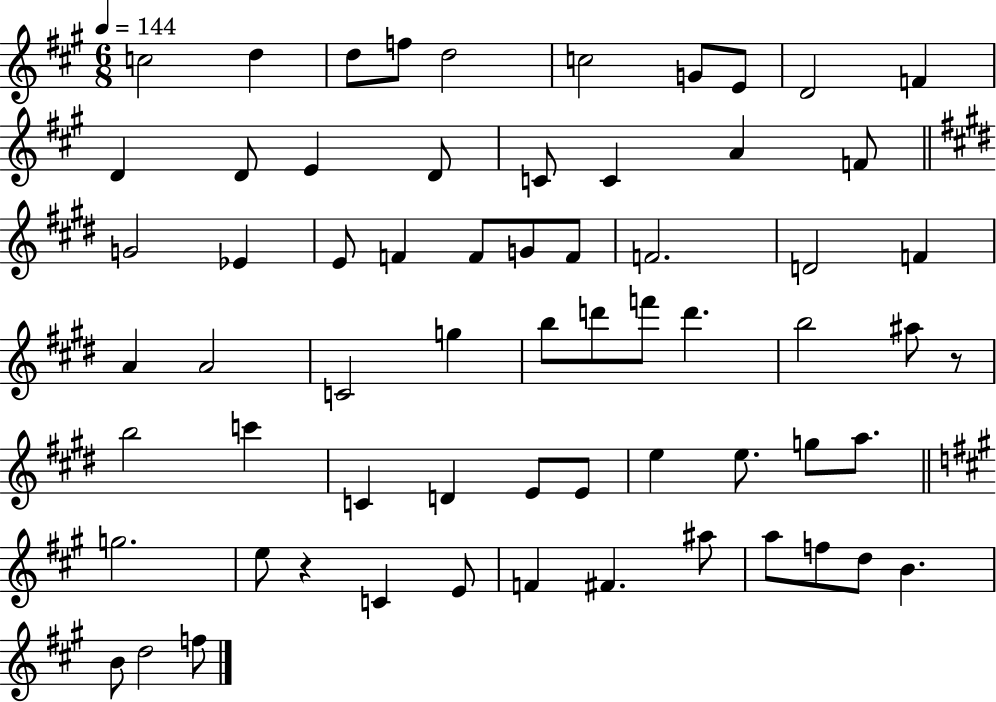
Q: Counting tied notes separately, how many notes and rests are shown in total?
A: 64